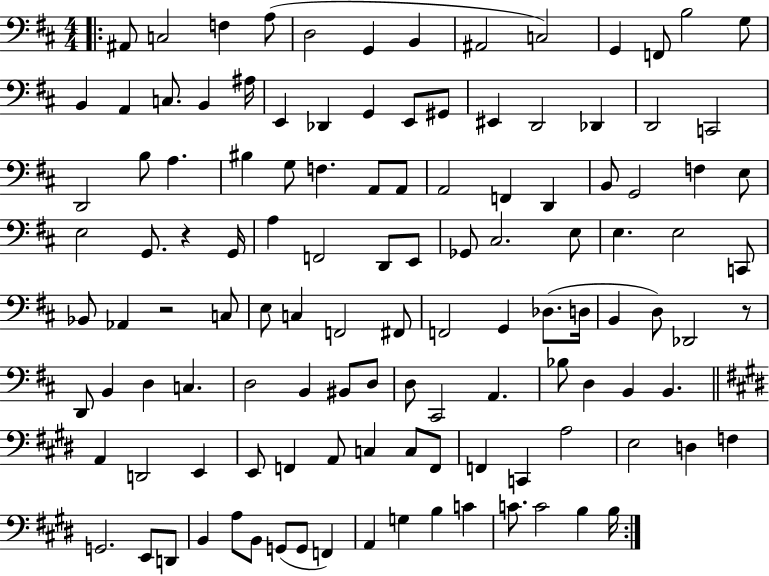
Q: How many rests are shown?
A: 3